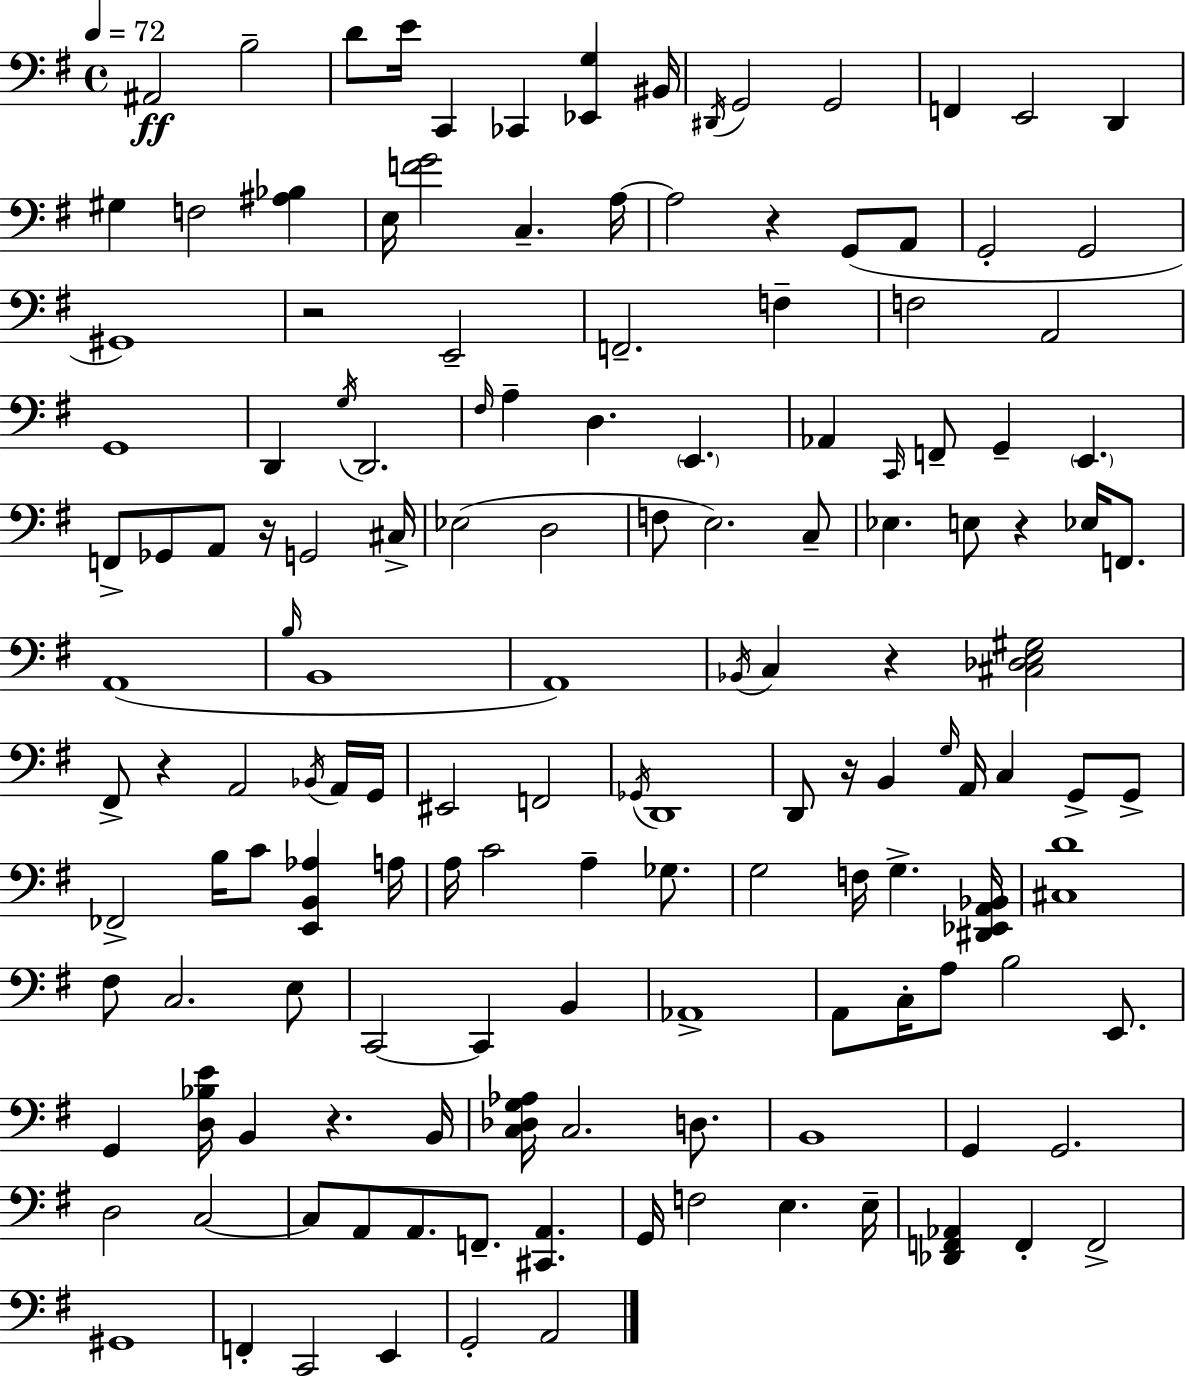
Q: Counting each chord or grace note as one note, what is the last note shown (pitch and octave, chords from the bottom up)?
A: A2